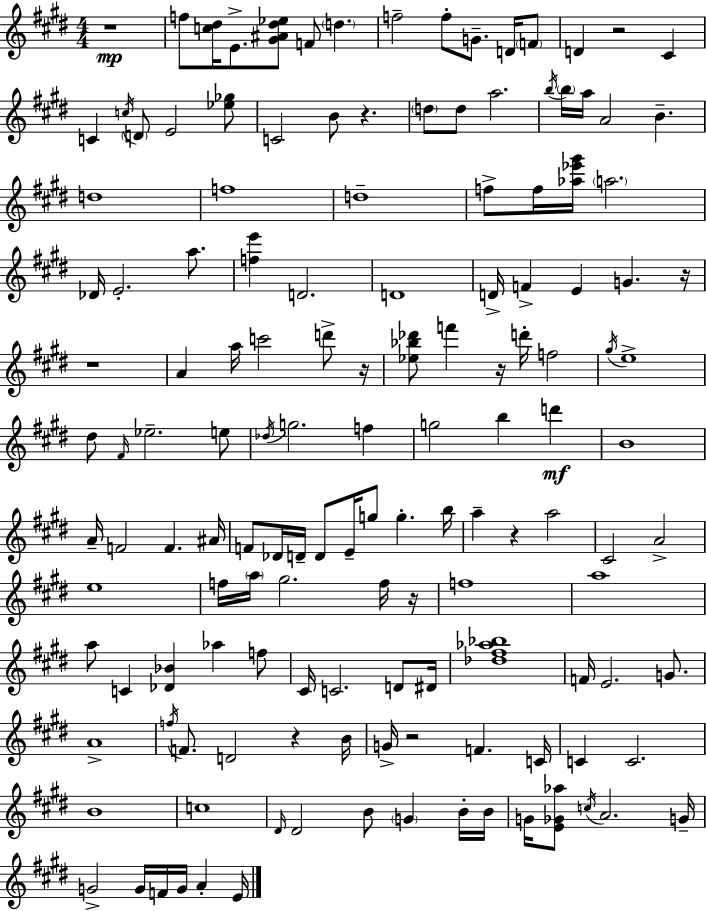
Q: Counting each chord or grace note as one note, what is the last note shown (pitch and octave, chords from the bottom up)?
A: E4